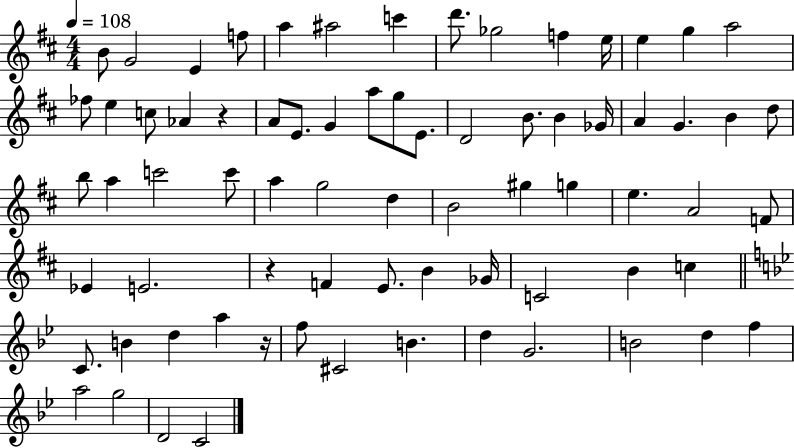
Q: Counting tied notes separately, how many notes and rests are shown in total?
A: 73